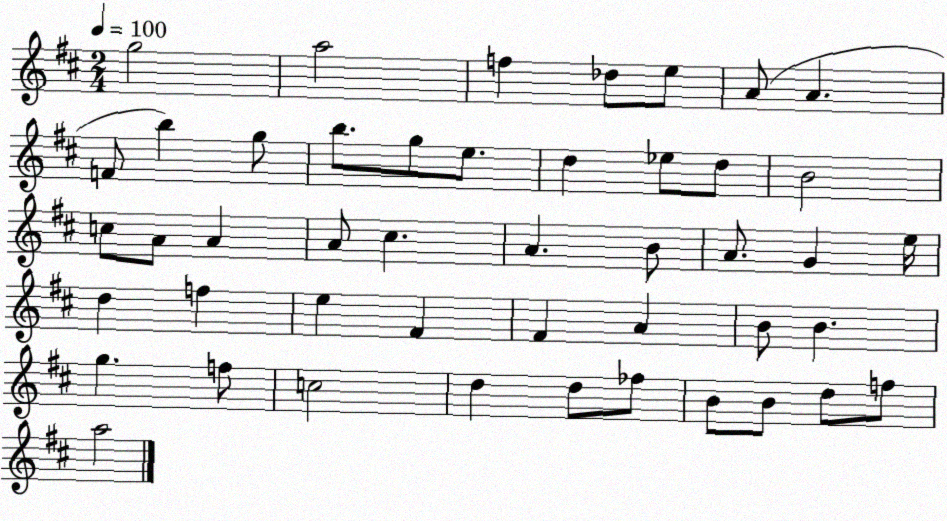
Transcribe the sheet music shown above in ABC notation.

X:1
T:
M:2/4
L:1/8
Q:1/4=100
K:D
g4 | a4 | =f2 _d e | (A A3 |
=F b2) g | b3/2 g e3/2 | d2 _e d | B4 |
=c A A2 | A c3 | A3 B | A3/2 G2 e/2 |
d2 =f2 | e2 F2 | F2 A2 | B B3 |
g3 =f | =c4 | d2 d _f | B B d =f |
a4 |]